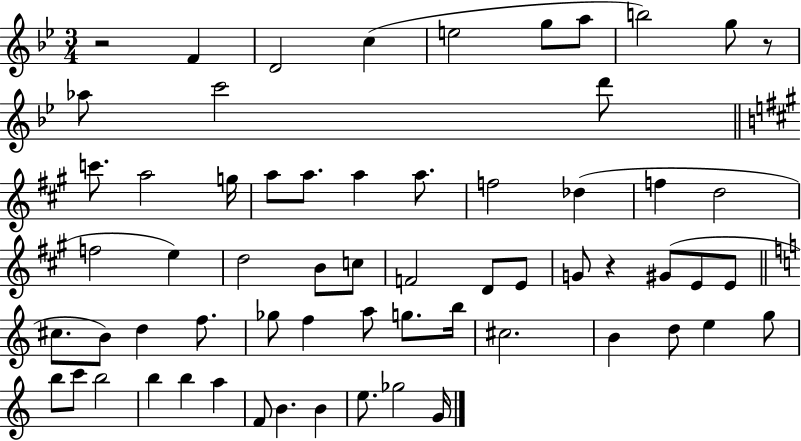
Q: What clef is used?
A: treble